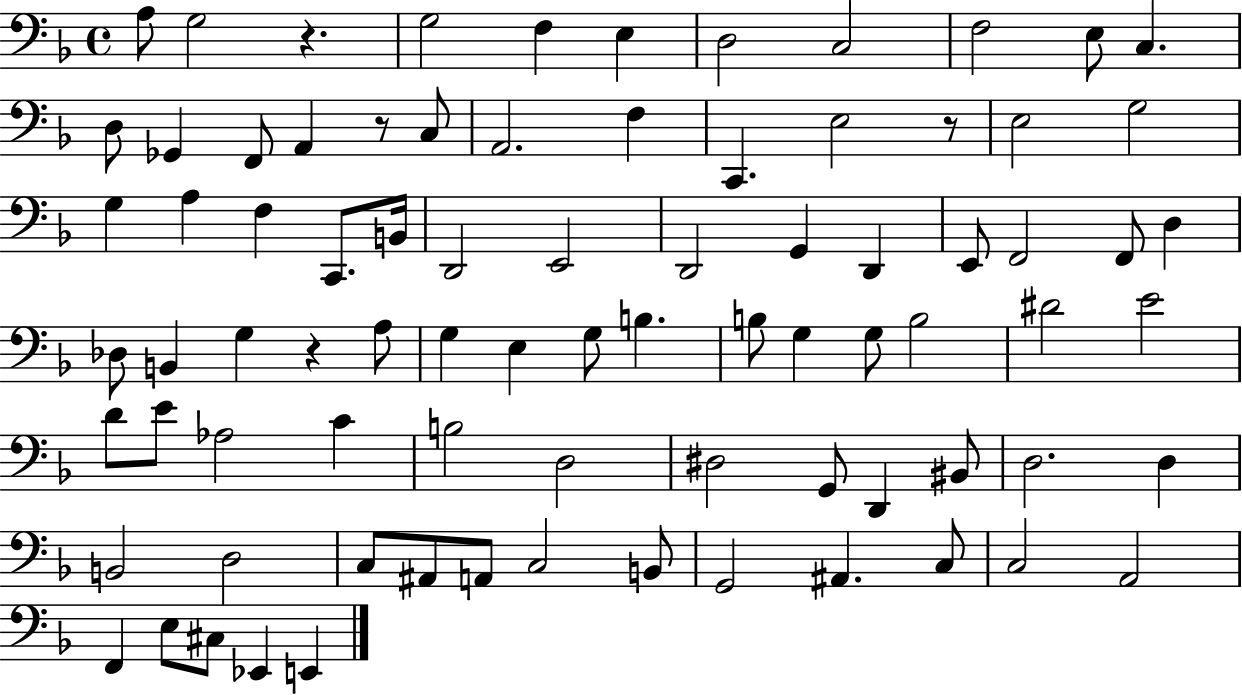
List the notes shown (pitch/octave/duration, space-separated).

A3/e G3/h R/q. G3/h F3/q E3/q D3/h C3/h F3/h E3/e C3/q. D3/e Gb2/q F2/e A2/q R/e C3/e A2/h. F3/q C2/q. E3/h R/e E3/h G3/h G3/q A3/q F3/q C2/e. B2/s D2/h E2/h D2/h G2/q D2/q E2/e F2/h F2/e D3/q Db3/e B2/q G3/q R/q A3/e G3/q E3/q G3/e B3/q. B3/e G3/q G3/e B3/h D#4/h E4/h D4/e E4/e Ab3/h C4/q B3/h D3/h D#3/h G2/e D2/q B#2/e D3/h. D3/q B2/h D3/h C3/e A#2/e A2/e C3/h B2/e G2/h A#2/q. C3/e C3/h A2/h F2/q E3/e C#3/e Eb2/q E2/q